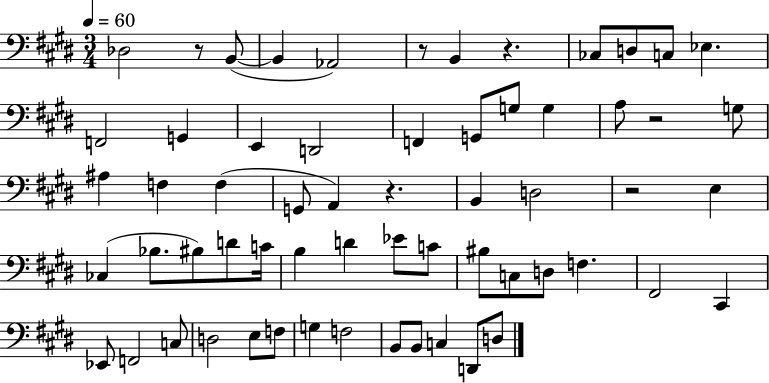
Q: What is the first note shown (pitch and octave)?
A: Db3